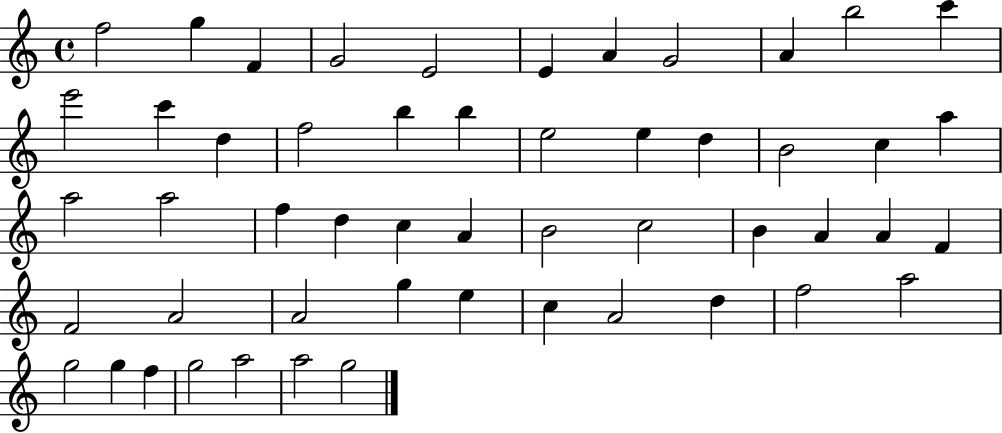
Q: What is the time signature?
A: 4/4